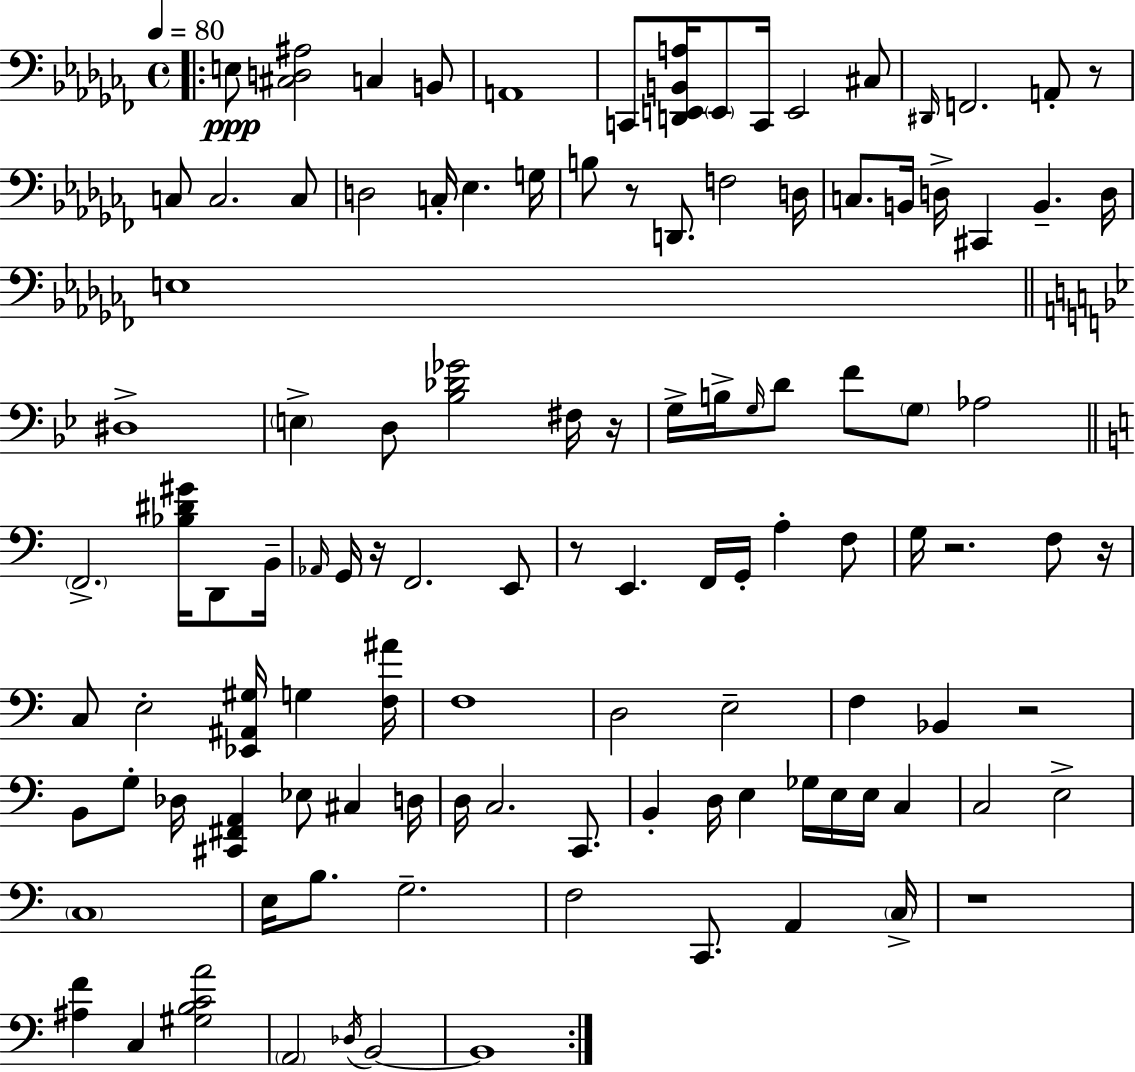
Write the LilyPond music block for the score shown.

{
  \clef bass
  \time 4/4
  \defaultTimeSignature
  \key aes \minor
  \tempo 4 = 80
  \repeat volta 2 { \bar ".|:" e8\ppp <cis d ais>2 c4 b,8 | a,1 | c,8 <d, e, b, a>16 \parenthesize e,8 c,16 e,2 cis8 | \grace { dis,16 } f,2. a,8-. r8 | \break c8 c2. c8 | d2 c16-. ees4. g16 | b8 r8 d,8. f2 d16 | c8. b,16 d16-> cis,4 b,4.-- d16 | \break e1 | \bar "||" \break \key bes \major dis1-> | \parenthesize e4-> d8 <bes des' ges'>2 fis16 r16 | g16-> b16-> \grace { g16 } d'8 f'8 \parenthesize g8 aes2 | \bar "||" \break \key c \major \parenthesize f,2.-> <bes dis' gis'>16 d,8 b,16-- | \grace { aes,16 } g,16 r16 f,2. e,8 | r8 e,4. f,16 g,16-. a4-. f8 | g16 r2. f8 r16 | \break c8 e2-. <ees, ais, gis>16 g4 <f ais'>16 | f1 | d2 e2-- | f4 bes,4 r2 | \break b,8 g8-. des16 <cis, fis, a,>4 ees8 cis4 d16 | d16 c2. c,8. | b,4-. d16 e4 ges16 e16 e16 c4 | c2 e2-> | \break \parenthesize c1 | e16 b8. g2.-- | f2 c,8. a,4 \parenthesize c16-> | r1 | \break <ais f'>4 c4 <gis b c' a'>2 | \parenthesize a,2 \acciaccatura { des16 } b,2~ | b,1 | }
}